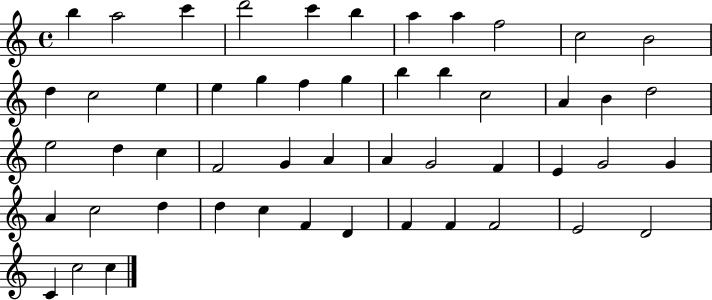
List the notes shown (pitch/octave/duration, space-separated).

B5/q A5/h C6/q D6/h C6/q B5/q A5/q A5/q F5/h C5/h B4/h D5/q C5/h E5/q E5/q G5/q F5/q G5/q B5/q B5/q C5/h A4/q B4/q D5/h E5/h D5/q C5/q F4/h G4/q A4/q A4/q G4/h F4/q E4/q G4/h G4/q A4/q C5/h D5/q D5/q C5/q F4/q D4/q F4/q F4/q F4/h E4/h D4/h C4/q C5/h C5/q